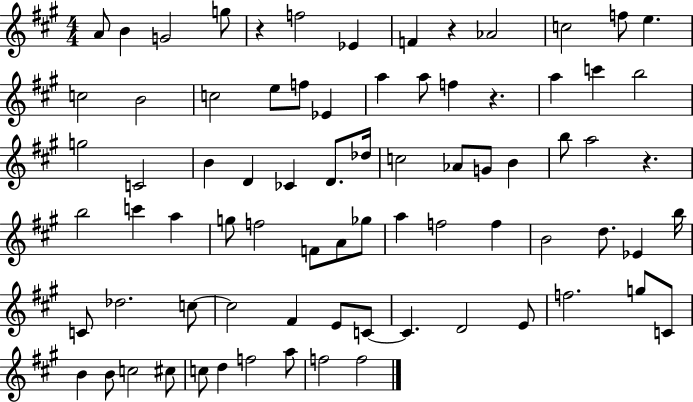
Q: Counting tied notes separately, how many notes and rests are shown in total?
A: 78